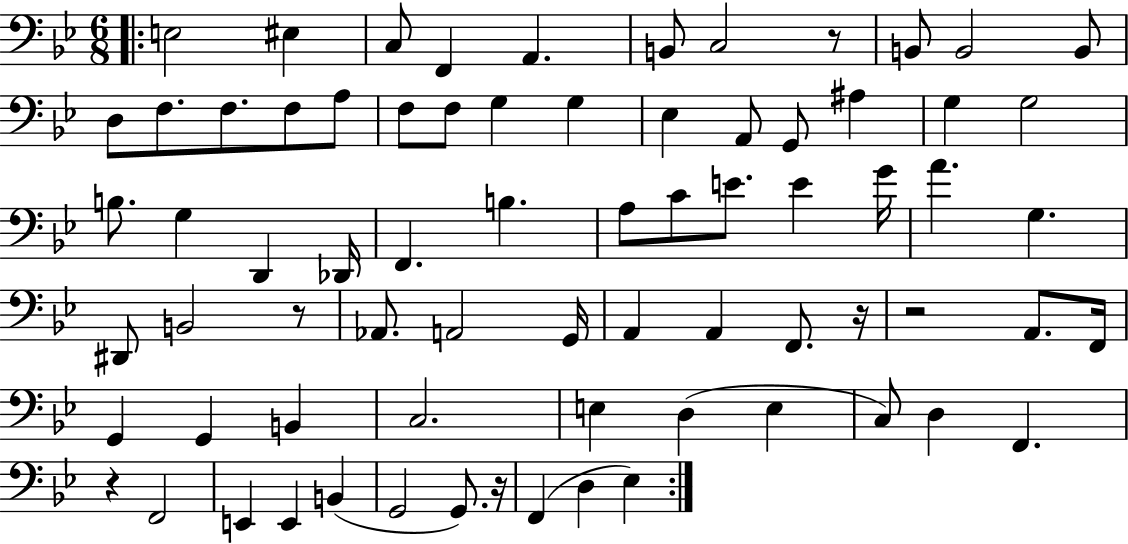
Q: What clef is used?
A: bass